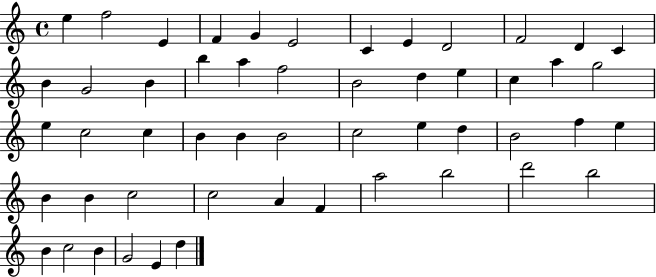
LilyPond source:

{
  \clef treble
  \time 4/4
  \defaultTimeSignature
  \key c \major
  e''4 f''2 e'4 | f'4 g'4 e'2 | c'4 e'4 d'2 | f'2 d'4 c'4 | \break b'4 g'2 b'4 | b''4 a''4 f''2 | b'2 d''4 e''4 | c''4 a''4 g''2 | \break e''4 c''2 c''4 | b'4 b'4 b'2 | c''2 e''4 d''4 | b'2 f''4 e''4 | \break b'4 b'4 c''2 | c''2 a'4 f'4 | a''2 b''2 | d'''2 b''2 | \break b'4 c''2 b'4 | g'2 e'4 d''4 | \bar "|."
}